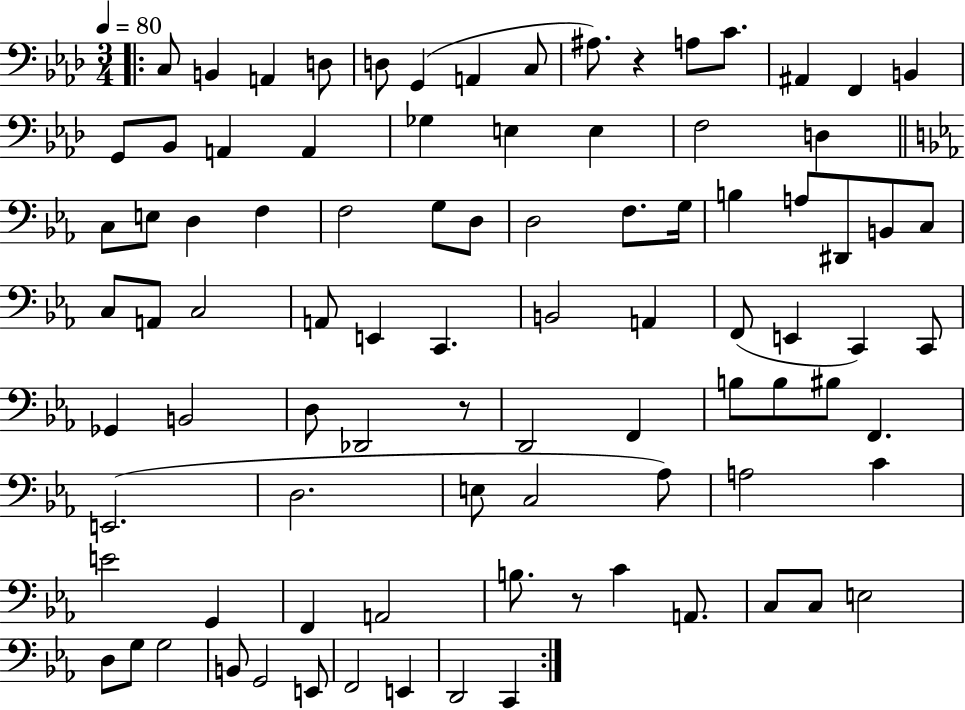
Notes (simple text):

C3/e B2/q A2/q D3/e D3/e G2/q A2/q C3/e A#3/e. R/q A3/e C4/e. A#2/q F2/q B2/q G2/e Bb2/e A2/q A2/q Gb3/q E3/q E3/q F3/h D3/q C3/e E3/e D3/q F3/q F3/h G3/e D3/e D3/h F3/e. G3/s B3/q A3/e D#2/e B2/e C3/e C3/e A2/e C3/h A2/e E2/q C2/q. B2/h A2/q F2/e E2/q C2/q C2/e Gb2/q B2/h D3/e Db2/h R/e D2/h F2/q B3/e B3/e B#3/e F2/q. E2/h. D3/h. E3/e C3/h Ab3/e A3/h C4/q E4/h G2/q F2/q A2/h B3/e. R/e C4/q A2/e. C3/e C3/e E3/h D3/e G3/e G3/h B2/e G2/h E2/e F2/h E2/q D2/h C2/q